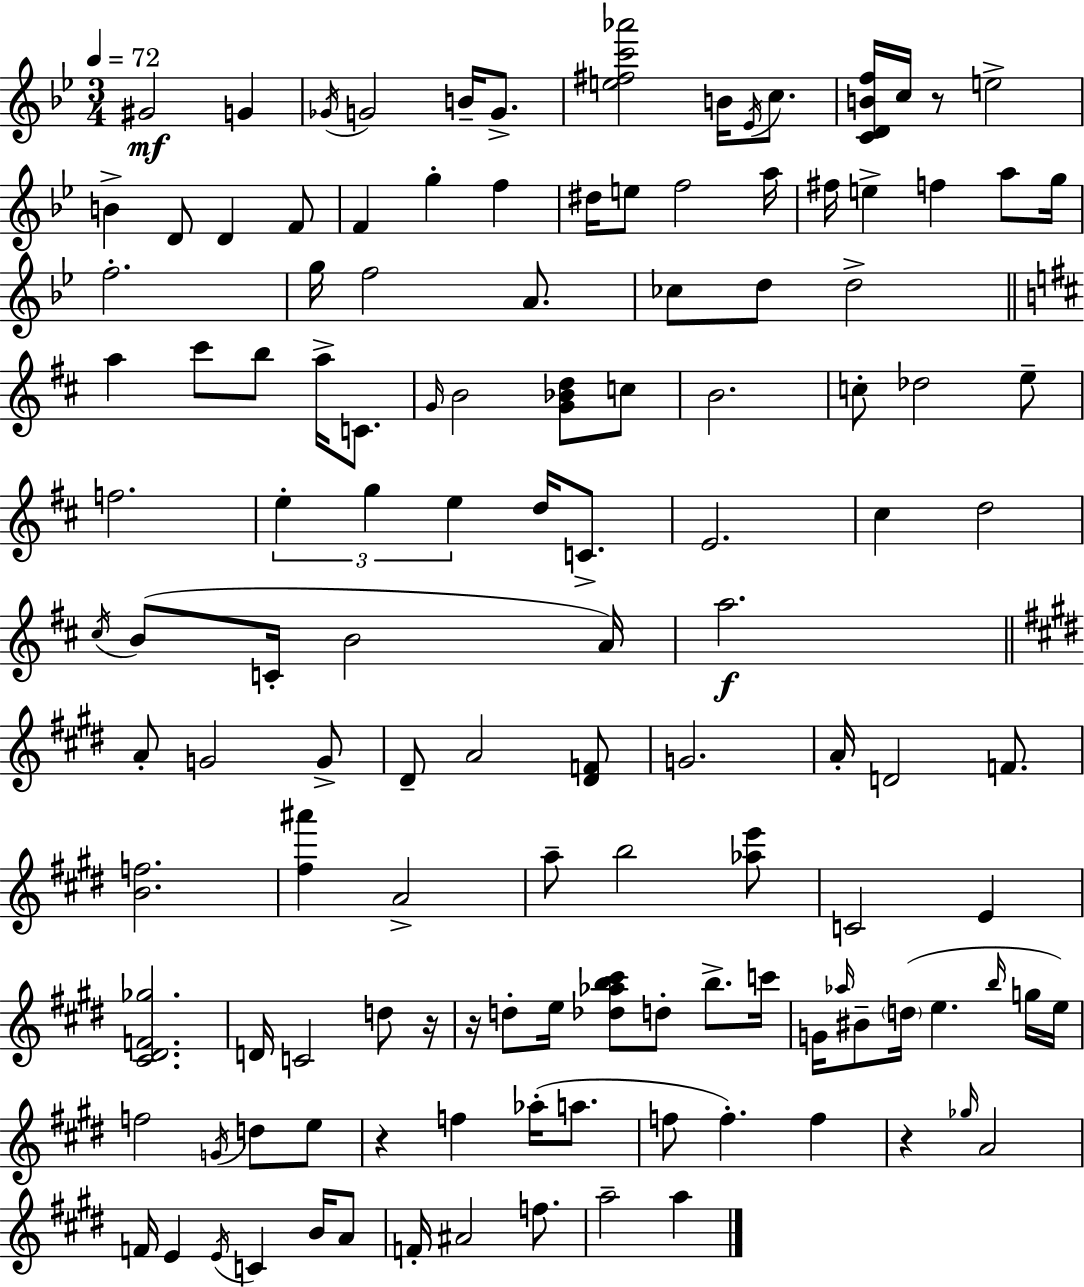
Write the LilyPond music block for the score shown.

{
  \clef treble
  \numericTimeSignature
  \time 3/4
  \key bes \major
  \tempo 4 = 72
  gis'2\mf g'4 | \acciaccatura { ges'16 } g'2 b'16-- g'8.-> | <e'' fis'' c''' aes'''>2 b'16 \acciaccatura { ees'16 } c''8. | <c' d' b' f''>16 c''16 r8 e''2-> | \break b'4-> d'8 d'4 f'8 | f'4 g''4-. f''4 | dis''16 e''8 f''2 a''16 | fis''16 e''4-> f''4 a''8 g''16 | \break f''2.-. | g''16 f''2 a'8. | ces''8 d''8 d''2-> | \bar "||" \break \key b \minor a''4 cis'''8 b''8 a''16-> c'8. | \grace { g'16 } b'2 <g' bes' d''>8 c''8 | b'2. | c''8-. des''2 e''8-- | \break f''2. | \tuplet 3/2 { e''4-. g''4 e''4 } d''16 c'8.-> | e'2. | cis''4 d''2 | \break \acciaccatura { cis''16 }( b'8 c'16-. b'2 a'16) | a''2.\f | \bar "||" \break \key e \major a'8-. g'2 g'8-> | dis'8-- a'2 <dis' f'>8 | g'2. | a'16-. d'2 f'8. | \break <b' f''>2. | <fis'' ais'''>4 a'2-> | a''8-- b''2 <aes'' e'''>8 | c'2 e'4 | \break <cis' dis' f' ges''>2. | d'16 c'2 d''8 r16 | r16 d''8-. e''16 <des'' aes'' b'' cis'''>8 d''8-. b''8.-> c'''16 | g'16 \grace { aes''16 } bis'8-- \parenthesize d''16( e''4. \grace { b''16 } g''16 e''16) | \break f''2 \acciaccatura { g'16 } d''8 e''8 | r4 f''4 aes''16-.( a''8. | f''8 f''4.-.) f''4 | r4 \grace { ges''16 } a'2 | \break f'16 e'4 \acciaccatura { e'16 } c'4 b'16 a'8 | f'16-. ais'2 f''8. | a''2-- a''4 | \bar "|."
}